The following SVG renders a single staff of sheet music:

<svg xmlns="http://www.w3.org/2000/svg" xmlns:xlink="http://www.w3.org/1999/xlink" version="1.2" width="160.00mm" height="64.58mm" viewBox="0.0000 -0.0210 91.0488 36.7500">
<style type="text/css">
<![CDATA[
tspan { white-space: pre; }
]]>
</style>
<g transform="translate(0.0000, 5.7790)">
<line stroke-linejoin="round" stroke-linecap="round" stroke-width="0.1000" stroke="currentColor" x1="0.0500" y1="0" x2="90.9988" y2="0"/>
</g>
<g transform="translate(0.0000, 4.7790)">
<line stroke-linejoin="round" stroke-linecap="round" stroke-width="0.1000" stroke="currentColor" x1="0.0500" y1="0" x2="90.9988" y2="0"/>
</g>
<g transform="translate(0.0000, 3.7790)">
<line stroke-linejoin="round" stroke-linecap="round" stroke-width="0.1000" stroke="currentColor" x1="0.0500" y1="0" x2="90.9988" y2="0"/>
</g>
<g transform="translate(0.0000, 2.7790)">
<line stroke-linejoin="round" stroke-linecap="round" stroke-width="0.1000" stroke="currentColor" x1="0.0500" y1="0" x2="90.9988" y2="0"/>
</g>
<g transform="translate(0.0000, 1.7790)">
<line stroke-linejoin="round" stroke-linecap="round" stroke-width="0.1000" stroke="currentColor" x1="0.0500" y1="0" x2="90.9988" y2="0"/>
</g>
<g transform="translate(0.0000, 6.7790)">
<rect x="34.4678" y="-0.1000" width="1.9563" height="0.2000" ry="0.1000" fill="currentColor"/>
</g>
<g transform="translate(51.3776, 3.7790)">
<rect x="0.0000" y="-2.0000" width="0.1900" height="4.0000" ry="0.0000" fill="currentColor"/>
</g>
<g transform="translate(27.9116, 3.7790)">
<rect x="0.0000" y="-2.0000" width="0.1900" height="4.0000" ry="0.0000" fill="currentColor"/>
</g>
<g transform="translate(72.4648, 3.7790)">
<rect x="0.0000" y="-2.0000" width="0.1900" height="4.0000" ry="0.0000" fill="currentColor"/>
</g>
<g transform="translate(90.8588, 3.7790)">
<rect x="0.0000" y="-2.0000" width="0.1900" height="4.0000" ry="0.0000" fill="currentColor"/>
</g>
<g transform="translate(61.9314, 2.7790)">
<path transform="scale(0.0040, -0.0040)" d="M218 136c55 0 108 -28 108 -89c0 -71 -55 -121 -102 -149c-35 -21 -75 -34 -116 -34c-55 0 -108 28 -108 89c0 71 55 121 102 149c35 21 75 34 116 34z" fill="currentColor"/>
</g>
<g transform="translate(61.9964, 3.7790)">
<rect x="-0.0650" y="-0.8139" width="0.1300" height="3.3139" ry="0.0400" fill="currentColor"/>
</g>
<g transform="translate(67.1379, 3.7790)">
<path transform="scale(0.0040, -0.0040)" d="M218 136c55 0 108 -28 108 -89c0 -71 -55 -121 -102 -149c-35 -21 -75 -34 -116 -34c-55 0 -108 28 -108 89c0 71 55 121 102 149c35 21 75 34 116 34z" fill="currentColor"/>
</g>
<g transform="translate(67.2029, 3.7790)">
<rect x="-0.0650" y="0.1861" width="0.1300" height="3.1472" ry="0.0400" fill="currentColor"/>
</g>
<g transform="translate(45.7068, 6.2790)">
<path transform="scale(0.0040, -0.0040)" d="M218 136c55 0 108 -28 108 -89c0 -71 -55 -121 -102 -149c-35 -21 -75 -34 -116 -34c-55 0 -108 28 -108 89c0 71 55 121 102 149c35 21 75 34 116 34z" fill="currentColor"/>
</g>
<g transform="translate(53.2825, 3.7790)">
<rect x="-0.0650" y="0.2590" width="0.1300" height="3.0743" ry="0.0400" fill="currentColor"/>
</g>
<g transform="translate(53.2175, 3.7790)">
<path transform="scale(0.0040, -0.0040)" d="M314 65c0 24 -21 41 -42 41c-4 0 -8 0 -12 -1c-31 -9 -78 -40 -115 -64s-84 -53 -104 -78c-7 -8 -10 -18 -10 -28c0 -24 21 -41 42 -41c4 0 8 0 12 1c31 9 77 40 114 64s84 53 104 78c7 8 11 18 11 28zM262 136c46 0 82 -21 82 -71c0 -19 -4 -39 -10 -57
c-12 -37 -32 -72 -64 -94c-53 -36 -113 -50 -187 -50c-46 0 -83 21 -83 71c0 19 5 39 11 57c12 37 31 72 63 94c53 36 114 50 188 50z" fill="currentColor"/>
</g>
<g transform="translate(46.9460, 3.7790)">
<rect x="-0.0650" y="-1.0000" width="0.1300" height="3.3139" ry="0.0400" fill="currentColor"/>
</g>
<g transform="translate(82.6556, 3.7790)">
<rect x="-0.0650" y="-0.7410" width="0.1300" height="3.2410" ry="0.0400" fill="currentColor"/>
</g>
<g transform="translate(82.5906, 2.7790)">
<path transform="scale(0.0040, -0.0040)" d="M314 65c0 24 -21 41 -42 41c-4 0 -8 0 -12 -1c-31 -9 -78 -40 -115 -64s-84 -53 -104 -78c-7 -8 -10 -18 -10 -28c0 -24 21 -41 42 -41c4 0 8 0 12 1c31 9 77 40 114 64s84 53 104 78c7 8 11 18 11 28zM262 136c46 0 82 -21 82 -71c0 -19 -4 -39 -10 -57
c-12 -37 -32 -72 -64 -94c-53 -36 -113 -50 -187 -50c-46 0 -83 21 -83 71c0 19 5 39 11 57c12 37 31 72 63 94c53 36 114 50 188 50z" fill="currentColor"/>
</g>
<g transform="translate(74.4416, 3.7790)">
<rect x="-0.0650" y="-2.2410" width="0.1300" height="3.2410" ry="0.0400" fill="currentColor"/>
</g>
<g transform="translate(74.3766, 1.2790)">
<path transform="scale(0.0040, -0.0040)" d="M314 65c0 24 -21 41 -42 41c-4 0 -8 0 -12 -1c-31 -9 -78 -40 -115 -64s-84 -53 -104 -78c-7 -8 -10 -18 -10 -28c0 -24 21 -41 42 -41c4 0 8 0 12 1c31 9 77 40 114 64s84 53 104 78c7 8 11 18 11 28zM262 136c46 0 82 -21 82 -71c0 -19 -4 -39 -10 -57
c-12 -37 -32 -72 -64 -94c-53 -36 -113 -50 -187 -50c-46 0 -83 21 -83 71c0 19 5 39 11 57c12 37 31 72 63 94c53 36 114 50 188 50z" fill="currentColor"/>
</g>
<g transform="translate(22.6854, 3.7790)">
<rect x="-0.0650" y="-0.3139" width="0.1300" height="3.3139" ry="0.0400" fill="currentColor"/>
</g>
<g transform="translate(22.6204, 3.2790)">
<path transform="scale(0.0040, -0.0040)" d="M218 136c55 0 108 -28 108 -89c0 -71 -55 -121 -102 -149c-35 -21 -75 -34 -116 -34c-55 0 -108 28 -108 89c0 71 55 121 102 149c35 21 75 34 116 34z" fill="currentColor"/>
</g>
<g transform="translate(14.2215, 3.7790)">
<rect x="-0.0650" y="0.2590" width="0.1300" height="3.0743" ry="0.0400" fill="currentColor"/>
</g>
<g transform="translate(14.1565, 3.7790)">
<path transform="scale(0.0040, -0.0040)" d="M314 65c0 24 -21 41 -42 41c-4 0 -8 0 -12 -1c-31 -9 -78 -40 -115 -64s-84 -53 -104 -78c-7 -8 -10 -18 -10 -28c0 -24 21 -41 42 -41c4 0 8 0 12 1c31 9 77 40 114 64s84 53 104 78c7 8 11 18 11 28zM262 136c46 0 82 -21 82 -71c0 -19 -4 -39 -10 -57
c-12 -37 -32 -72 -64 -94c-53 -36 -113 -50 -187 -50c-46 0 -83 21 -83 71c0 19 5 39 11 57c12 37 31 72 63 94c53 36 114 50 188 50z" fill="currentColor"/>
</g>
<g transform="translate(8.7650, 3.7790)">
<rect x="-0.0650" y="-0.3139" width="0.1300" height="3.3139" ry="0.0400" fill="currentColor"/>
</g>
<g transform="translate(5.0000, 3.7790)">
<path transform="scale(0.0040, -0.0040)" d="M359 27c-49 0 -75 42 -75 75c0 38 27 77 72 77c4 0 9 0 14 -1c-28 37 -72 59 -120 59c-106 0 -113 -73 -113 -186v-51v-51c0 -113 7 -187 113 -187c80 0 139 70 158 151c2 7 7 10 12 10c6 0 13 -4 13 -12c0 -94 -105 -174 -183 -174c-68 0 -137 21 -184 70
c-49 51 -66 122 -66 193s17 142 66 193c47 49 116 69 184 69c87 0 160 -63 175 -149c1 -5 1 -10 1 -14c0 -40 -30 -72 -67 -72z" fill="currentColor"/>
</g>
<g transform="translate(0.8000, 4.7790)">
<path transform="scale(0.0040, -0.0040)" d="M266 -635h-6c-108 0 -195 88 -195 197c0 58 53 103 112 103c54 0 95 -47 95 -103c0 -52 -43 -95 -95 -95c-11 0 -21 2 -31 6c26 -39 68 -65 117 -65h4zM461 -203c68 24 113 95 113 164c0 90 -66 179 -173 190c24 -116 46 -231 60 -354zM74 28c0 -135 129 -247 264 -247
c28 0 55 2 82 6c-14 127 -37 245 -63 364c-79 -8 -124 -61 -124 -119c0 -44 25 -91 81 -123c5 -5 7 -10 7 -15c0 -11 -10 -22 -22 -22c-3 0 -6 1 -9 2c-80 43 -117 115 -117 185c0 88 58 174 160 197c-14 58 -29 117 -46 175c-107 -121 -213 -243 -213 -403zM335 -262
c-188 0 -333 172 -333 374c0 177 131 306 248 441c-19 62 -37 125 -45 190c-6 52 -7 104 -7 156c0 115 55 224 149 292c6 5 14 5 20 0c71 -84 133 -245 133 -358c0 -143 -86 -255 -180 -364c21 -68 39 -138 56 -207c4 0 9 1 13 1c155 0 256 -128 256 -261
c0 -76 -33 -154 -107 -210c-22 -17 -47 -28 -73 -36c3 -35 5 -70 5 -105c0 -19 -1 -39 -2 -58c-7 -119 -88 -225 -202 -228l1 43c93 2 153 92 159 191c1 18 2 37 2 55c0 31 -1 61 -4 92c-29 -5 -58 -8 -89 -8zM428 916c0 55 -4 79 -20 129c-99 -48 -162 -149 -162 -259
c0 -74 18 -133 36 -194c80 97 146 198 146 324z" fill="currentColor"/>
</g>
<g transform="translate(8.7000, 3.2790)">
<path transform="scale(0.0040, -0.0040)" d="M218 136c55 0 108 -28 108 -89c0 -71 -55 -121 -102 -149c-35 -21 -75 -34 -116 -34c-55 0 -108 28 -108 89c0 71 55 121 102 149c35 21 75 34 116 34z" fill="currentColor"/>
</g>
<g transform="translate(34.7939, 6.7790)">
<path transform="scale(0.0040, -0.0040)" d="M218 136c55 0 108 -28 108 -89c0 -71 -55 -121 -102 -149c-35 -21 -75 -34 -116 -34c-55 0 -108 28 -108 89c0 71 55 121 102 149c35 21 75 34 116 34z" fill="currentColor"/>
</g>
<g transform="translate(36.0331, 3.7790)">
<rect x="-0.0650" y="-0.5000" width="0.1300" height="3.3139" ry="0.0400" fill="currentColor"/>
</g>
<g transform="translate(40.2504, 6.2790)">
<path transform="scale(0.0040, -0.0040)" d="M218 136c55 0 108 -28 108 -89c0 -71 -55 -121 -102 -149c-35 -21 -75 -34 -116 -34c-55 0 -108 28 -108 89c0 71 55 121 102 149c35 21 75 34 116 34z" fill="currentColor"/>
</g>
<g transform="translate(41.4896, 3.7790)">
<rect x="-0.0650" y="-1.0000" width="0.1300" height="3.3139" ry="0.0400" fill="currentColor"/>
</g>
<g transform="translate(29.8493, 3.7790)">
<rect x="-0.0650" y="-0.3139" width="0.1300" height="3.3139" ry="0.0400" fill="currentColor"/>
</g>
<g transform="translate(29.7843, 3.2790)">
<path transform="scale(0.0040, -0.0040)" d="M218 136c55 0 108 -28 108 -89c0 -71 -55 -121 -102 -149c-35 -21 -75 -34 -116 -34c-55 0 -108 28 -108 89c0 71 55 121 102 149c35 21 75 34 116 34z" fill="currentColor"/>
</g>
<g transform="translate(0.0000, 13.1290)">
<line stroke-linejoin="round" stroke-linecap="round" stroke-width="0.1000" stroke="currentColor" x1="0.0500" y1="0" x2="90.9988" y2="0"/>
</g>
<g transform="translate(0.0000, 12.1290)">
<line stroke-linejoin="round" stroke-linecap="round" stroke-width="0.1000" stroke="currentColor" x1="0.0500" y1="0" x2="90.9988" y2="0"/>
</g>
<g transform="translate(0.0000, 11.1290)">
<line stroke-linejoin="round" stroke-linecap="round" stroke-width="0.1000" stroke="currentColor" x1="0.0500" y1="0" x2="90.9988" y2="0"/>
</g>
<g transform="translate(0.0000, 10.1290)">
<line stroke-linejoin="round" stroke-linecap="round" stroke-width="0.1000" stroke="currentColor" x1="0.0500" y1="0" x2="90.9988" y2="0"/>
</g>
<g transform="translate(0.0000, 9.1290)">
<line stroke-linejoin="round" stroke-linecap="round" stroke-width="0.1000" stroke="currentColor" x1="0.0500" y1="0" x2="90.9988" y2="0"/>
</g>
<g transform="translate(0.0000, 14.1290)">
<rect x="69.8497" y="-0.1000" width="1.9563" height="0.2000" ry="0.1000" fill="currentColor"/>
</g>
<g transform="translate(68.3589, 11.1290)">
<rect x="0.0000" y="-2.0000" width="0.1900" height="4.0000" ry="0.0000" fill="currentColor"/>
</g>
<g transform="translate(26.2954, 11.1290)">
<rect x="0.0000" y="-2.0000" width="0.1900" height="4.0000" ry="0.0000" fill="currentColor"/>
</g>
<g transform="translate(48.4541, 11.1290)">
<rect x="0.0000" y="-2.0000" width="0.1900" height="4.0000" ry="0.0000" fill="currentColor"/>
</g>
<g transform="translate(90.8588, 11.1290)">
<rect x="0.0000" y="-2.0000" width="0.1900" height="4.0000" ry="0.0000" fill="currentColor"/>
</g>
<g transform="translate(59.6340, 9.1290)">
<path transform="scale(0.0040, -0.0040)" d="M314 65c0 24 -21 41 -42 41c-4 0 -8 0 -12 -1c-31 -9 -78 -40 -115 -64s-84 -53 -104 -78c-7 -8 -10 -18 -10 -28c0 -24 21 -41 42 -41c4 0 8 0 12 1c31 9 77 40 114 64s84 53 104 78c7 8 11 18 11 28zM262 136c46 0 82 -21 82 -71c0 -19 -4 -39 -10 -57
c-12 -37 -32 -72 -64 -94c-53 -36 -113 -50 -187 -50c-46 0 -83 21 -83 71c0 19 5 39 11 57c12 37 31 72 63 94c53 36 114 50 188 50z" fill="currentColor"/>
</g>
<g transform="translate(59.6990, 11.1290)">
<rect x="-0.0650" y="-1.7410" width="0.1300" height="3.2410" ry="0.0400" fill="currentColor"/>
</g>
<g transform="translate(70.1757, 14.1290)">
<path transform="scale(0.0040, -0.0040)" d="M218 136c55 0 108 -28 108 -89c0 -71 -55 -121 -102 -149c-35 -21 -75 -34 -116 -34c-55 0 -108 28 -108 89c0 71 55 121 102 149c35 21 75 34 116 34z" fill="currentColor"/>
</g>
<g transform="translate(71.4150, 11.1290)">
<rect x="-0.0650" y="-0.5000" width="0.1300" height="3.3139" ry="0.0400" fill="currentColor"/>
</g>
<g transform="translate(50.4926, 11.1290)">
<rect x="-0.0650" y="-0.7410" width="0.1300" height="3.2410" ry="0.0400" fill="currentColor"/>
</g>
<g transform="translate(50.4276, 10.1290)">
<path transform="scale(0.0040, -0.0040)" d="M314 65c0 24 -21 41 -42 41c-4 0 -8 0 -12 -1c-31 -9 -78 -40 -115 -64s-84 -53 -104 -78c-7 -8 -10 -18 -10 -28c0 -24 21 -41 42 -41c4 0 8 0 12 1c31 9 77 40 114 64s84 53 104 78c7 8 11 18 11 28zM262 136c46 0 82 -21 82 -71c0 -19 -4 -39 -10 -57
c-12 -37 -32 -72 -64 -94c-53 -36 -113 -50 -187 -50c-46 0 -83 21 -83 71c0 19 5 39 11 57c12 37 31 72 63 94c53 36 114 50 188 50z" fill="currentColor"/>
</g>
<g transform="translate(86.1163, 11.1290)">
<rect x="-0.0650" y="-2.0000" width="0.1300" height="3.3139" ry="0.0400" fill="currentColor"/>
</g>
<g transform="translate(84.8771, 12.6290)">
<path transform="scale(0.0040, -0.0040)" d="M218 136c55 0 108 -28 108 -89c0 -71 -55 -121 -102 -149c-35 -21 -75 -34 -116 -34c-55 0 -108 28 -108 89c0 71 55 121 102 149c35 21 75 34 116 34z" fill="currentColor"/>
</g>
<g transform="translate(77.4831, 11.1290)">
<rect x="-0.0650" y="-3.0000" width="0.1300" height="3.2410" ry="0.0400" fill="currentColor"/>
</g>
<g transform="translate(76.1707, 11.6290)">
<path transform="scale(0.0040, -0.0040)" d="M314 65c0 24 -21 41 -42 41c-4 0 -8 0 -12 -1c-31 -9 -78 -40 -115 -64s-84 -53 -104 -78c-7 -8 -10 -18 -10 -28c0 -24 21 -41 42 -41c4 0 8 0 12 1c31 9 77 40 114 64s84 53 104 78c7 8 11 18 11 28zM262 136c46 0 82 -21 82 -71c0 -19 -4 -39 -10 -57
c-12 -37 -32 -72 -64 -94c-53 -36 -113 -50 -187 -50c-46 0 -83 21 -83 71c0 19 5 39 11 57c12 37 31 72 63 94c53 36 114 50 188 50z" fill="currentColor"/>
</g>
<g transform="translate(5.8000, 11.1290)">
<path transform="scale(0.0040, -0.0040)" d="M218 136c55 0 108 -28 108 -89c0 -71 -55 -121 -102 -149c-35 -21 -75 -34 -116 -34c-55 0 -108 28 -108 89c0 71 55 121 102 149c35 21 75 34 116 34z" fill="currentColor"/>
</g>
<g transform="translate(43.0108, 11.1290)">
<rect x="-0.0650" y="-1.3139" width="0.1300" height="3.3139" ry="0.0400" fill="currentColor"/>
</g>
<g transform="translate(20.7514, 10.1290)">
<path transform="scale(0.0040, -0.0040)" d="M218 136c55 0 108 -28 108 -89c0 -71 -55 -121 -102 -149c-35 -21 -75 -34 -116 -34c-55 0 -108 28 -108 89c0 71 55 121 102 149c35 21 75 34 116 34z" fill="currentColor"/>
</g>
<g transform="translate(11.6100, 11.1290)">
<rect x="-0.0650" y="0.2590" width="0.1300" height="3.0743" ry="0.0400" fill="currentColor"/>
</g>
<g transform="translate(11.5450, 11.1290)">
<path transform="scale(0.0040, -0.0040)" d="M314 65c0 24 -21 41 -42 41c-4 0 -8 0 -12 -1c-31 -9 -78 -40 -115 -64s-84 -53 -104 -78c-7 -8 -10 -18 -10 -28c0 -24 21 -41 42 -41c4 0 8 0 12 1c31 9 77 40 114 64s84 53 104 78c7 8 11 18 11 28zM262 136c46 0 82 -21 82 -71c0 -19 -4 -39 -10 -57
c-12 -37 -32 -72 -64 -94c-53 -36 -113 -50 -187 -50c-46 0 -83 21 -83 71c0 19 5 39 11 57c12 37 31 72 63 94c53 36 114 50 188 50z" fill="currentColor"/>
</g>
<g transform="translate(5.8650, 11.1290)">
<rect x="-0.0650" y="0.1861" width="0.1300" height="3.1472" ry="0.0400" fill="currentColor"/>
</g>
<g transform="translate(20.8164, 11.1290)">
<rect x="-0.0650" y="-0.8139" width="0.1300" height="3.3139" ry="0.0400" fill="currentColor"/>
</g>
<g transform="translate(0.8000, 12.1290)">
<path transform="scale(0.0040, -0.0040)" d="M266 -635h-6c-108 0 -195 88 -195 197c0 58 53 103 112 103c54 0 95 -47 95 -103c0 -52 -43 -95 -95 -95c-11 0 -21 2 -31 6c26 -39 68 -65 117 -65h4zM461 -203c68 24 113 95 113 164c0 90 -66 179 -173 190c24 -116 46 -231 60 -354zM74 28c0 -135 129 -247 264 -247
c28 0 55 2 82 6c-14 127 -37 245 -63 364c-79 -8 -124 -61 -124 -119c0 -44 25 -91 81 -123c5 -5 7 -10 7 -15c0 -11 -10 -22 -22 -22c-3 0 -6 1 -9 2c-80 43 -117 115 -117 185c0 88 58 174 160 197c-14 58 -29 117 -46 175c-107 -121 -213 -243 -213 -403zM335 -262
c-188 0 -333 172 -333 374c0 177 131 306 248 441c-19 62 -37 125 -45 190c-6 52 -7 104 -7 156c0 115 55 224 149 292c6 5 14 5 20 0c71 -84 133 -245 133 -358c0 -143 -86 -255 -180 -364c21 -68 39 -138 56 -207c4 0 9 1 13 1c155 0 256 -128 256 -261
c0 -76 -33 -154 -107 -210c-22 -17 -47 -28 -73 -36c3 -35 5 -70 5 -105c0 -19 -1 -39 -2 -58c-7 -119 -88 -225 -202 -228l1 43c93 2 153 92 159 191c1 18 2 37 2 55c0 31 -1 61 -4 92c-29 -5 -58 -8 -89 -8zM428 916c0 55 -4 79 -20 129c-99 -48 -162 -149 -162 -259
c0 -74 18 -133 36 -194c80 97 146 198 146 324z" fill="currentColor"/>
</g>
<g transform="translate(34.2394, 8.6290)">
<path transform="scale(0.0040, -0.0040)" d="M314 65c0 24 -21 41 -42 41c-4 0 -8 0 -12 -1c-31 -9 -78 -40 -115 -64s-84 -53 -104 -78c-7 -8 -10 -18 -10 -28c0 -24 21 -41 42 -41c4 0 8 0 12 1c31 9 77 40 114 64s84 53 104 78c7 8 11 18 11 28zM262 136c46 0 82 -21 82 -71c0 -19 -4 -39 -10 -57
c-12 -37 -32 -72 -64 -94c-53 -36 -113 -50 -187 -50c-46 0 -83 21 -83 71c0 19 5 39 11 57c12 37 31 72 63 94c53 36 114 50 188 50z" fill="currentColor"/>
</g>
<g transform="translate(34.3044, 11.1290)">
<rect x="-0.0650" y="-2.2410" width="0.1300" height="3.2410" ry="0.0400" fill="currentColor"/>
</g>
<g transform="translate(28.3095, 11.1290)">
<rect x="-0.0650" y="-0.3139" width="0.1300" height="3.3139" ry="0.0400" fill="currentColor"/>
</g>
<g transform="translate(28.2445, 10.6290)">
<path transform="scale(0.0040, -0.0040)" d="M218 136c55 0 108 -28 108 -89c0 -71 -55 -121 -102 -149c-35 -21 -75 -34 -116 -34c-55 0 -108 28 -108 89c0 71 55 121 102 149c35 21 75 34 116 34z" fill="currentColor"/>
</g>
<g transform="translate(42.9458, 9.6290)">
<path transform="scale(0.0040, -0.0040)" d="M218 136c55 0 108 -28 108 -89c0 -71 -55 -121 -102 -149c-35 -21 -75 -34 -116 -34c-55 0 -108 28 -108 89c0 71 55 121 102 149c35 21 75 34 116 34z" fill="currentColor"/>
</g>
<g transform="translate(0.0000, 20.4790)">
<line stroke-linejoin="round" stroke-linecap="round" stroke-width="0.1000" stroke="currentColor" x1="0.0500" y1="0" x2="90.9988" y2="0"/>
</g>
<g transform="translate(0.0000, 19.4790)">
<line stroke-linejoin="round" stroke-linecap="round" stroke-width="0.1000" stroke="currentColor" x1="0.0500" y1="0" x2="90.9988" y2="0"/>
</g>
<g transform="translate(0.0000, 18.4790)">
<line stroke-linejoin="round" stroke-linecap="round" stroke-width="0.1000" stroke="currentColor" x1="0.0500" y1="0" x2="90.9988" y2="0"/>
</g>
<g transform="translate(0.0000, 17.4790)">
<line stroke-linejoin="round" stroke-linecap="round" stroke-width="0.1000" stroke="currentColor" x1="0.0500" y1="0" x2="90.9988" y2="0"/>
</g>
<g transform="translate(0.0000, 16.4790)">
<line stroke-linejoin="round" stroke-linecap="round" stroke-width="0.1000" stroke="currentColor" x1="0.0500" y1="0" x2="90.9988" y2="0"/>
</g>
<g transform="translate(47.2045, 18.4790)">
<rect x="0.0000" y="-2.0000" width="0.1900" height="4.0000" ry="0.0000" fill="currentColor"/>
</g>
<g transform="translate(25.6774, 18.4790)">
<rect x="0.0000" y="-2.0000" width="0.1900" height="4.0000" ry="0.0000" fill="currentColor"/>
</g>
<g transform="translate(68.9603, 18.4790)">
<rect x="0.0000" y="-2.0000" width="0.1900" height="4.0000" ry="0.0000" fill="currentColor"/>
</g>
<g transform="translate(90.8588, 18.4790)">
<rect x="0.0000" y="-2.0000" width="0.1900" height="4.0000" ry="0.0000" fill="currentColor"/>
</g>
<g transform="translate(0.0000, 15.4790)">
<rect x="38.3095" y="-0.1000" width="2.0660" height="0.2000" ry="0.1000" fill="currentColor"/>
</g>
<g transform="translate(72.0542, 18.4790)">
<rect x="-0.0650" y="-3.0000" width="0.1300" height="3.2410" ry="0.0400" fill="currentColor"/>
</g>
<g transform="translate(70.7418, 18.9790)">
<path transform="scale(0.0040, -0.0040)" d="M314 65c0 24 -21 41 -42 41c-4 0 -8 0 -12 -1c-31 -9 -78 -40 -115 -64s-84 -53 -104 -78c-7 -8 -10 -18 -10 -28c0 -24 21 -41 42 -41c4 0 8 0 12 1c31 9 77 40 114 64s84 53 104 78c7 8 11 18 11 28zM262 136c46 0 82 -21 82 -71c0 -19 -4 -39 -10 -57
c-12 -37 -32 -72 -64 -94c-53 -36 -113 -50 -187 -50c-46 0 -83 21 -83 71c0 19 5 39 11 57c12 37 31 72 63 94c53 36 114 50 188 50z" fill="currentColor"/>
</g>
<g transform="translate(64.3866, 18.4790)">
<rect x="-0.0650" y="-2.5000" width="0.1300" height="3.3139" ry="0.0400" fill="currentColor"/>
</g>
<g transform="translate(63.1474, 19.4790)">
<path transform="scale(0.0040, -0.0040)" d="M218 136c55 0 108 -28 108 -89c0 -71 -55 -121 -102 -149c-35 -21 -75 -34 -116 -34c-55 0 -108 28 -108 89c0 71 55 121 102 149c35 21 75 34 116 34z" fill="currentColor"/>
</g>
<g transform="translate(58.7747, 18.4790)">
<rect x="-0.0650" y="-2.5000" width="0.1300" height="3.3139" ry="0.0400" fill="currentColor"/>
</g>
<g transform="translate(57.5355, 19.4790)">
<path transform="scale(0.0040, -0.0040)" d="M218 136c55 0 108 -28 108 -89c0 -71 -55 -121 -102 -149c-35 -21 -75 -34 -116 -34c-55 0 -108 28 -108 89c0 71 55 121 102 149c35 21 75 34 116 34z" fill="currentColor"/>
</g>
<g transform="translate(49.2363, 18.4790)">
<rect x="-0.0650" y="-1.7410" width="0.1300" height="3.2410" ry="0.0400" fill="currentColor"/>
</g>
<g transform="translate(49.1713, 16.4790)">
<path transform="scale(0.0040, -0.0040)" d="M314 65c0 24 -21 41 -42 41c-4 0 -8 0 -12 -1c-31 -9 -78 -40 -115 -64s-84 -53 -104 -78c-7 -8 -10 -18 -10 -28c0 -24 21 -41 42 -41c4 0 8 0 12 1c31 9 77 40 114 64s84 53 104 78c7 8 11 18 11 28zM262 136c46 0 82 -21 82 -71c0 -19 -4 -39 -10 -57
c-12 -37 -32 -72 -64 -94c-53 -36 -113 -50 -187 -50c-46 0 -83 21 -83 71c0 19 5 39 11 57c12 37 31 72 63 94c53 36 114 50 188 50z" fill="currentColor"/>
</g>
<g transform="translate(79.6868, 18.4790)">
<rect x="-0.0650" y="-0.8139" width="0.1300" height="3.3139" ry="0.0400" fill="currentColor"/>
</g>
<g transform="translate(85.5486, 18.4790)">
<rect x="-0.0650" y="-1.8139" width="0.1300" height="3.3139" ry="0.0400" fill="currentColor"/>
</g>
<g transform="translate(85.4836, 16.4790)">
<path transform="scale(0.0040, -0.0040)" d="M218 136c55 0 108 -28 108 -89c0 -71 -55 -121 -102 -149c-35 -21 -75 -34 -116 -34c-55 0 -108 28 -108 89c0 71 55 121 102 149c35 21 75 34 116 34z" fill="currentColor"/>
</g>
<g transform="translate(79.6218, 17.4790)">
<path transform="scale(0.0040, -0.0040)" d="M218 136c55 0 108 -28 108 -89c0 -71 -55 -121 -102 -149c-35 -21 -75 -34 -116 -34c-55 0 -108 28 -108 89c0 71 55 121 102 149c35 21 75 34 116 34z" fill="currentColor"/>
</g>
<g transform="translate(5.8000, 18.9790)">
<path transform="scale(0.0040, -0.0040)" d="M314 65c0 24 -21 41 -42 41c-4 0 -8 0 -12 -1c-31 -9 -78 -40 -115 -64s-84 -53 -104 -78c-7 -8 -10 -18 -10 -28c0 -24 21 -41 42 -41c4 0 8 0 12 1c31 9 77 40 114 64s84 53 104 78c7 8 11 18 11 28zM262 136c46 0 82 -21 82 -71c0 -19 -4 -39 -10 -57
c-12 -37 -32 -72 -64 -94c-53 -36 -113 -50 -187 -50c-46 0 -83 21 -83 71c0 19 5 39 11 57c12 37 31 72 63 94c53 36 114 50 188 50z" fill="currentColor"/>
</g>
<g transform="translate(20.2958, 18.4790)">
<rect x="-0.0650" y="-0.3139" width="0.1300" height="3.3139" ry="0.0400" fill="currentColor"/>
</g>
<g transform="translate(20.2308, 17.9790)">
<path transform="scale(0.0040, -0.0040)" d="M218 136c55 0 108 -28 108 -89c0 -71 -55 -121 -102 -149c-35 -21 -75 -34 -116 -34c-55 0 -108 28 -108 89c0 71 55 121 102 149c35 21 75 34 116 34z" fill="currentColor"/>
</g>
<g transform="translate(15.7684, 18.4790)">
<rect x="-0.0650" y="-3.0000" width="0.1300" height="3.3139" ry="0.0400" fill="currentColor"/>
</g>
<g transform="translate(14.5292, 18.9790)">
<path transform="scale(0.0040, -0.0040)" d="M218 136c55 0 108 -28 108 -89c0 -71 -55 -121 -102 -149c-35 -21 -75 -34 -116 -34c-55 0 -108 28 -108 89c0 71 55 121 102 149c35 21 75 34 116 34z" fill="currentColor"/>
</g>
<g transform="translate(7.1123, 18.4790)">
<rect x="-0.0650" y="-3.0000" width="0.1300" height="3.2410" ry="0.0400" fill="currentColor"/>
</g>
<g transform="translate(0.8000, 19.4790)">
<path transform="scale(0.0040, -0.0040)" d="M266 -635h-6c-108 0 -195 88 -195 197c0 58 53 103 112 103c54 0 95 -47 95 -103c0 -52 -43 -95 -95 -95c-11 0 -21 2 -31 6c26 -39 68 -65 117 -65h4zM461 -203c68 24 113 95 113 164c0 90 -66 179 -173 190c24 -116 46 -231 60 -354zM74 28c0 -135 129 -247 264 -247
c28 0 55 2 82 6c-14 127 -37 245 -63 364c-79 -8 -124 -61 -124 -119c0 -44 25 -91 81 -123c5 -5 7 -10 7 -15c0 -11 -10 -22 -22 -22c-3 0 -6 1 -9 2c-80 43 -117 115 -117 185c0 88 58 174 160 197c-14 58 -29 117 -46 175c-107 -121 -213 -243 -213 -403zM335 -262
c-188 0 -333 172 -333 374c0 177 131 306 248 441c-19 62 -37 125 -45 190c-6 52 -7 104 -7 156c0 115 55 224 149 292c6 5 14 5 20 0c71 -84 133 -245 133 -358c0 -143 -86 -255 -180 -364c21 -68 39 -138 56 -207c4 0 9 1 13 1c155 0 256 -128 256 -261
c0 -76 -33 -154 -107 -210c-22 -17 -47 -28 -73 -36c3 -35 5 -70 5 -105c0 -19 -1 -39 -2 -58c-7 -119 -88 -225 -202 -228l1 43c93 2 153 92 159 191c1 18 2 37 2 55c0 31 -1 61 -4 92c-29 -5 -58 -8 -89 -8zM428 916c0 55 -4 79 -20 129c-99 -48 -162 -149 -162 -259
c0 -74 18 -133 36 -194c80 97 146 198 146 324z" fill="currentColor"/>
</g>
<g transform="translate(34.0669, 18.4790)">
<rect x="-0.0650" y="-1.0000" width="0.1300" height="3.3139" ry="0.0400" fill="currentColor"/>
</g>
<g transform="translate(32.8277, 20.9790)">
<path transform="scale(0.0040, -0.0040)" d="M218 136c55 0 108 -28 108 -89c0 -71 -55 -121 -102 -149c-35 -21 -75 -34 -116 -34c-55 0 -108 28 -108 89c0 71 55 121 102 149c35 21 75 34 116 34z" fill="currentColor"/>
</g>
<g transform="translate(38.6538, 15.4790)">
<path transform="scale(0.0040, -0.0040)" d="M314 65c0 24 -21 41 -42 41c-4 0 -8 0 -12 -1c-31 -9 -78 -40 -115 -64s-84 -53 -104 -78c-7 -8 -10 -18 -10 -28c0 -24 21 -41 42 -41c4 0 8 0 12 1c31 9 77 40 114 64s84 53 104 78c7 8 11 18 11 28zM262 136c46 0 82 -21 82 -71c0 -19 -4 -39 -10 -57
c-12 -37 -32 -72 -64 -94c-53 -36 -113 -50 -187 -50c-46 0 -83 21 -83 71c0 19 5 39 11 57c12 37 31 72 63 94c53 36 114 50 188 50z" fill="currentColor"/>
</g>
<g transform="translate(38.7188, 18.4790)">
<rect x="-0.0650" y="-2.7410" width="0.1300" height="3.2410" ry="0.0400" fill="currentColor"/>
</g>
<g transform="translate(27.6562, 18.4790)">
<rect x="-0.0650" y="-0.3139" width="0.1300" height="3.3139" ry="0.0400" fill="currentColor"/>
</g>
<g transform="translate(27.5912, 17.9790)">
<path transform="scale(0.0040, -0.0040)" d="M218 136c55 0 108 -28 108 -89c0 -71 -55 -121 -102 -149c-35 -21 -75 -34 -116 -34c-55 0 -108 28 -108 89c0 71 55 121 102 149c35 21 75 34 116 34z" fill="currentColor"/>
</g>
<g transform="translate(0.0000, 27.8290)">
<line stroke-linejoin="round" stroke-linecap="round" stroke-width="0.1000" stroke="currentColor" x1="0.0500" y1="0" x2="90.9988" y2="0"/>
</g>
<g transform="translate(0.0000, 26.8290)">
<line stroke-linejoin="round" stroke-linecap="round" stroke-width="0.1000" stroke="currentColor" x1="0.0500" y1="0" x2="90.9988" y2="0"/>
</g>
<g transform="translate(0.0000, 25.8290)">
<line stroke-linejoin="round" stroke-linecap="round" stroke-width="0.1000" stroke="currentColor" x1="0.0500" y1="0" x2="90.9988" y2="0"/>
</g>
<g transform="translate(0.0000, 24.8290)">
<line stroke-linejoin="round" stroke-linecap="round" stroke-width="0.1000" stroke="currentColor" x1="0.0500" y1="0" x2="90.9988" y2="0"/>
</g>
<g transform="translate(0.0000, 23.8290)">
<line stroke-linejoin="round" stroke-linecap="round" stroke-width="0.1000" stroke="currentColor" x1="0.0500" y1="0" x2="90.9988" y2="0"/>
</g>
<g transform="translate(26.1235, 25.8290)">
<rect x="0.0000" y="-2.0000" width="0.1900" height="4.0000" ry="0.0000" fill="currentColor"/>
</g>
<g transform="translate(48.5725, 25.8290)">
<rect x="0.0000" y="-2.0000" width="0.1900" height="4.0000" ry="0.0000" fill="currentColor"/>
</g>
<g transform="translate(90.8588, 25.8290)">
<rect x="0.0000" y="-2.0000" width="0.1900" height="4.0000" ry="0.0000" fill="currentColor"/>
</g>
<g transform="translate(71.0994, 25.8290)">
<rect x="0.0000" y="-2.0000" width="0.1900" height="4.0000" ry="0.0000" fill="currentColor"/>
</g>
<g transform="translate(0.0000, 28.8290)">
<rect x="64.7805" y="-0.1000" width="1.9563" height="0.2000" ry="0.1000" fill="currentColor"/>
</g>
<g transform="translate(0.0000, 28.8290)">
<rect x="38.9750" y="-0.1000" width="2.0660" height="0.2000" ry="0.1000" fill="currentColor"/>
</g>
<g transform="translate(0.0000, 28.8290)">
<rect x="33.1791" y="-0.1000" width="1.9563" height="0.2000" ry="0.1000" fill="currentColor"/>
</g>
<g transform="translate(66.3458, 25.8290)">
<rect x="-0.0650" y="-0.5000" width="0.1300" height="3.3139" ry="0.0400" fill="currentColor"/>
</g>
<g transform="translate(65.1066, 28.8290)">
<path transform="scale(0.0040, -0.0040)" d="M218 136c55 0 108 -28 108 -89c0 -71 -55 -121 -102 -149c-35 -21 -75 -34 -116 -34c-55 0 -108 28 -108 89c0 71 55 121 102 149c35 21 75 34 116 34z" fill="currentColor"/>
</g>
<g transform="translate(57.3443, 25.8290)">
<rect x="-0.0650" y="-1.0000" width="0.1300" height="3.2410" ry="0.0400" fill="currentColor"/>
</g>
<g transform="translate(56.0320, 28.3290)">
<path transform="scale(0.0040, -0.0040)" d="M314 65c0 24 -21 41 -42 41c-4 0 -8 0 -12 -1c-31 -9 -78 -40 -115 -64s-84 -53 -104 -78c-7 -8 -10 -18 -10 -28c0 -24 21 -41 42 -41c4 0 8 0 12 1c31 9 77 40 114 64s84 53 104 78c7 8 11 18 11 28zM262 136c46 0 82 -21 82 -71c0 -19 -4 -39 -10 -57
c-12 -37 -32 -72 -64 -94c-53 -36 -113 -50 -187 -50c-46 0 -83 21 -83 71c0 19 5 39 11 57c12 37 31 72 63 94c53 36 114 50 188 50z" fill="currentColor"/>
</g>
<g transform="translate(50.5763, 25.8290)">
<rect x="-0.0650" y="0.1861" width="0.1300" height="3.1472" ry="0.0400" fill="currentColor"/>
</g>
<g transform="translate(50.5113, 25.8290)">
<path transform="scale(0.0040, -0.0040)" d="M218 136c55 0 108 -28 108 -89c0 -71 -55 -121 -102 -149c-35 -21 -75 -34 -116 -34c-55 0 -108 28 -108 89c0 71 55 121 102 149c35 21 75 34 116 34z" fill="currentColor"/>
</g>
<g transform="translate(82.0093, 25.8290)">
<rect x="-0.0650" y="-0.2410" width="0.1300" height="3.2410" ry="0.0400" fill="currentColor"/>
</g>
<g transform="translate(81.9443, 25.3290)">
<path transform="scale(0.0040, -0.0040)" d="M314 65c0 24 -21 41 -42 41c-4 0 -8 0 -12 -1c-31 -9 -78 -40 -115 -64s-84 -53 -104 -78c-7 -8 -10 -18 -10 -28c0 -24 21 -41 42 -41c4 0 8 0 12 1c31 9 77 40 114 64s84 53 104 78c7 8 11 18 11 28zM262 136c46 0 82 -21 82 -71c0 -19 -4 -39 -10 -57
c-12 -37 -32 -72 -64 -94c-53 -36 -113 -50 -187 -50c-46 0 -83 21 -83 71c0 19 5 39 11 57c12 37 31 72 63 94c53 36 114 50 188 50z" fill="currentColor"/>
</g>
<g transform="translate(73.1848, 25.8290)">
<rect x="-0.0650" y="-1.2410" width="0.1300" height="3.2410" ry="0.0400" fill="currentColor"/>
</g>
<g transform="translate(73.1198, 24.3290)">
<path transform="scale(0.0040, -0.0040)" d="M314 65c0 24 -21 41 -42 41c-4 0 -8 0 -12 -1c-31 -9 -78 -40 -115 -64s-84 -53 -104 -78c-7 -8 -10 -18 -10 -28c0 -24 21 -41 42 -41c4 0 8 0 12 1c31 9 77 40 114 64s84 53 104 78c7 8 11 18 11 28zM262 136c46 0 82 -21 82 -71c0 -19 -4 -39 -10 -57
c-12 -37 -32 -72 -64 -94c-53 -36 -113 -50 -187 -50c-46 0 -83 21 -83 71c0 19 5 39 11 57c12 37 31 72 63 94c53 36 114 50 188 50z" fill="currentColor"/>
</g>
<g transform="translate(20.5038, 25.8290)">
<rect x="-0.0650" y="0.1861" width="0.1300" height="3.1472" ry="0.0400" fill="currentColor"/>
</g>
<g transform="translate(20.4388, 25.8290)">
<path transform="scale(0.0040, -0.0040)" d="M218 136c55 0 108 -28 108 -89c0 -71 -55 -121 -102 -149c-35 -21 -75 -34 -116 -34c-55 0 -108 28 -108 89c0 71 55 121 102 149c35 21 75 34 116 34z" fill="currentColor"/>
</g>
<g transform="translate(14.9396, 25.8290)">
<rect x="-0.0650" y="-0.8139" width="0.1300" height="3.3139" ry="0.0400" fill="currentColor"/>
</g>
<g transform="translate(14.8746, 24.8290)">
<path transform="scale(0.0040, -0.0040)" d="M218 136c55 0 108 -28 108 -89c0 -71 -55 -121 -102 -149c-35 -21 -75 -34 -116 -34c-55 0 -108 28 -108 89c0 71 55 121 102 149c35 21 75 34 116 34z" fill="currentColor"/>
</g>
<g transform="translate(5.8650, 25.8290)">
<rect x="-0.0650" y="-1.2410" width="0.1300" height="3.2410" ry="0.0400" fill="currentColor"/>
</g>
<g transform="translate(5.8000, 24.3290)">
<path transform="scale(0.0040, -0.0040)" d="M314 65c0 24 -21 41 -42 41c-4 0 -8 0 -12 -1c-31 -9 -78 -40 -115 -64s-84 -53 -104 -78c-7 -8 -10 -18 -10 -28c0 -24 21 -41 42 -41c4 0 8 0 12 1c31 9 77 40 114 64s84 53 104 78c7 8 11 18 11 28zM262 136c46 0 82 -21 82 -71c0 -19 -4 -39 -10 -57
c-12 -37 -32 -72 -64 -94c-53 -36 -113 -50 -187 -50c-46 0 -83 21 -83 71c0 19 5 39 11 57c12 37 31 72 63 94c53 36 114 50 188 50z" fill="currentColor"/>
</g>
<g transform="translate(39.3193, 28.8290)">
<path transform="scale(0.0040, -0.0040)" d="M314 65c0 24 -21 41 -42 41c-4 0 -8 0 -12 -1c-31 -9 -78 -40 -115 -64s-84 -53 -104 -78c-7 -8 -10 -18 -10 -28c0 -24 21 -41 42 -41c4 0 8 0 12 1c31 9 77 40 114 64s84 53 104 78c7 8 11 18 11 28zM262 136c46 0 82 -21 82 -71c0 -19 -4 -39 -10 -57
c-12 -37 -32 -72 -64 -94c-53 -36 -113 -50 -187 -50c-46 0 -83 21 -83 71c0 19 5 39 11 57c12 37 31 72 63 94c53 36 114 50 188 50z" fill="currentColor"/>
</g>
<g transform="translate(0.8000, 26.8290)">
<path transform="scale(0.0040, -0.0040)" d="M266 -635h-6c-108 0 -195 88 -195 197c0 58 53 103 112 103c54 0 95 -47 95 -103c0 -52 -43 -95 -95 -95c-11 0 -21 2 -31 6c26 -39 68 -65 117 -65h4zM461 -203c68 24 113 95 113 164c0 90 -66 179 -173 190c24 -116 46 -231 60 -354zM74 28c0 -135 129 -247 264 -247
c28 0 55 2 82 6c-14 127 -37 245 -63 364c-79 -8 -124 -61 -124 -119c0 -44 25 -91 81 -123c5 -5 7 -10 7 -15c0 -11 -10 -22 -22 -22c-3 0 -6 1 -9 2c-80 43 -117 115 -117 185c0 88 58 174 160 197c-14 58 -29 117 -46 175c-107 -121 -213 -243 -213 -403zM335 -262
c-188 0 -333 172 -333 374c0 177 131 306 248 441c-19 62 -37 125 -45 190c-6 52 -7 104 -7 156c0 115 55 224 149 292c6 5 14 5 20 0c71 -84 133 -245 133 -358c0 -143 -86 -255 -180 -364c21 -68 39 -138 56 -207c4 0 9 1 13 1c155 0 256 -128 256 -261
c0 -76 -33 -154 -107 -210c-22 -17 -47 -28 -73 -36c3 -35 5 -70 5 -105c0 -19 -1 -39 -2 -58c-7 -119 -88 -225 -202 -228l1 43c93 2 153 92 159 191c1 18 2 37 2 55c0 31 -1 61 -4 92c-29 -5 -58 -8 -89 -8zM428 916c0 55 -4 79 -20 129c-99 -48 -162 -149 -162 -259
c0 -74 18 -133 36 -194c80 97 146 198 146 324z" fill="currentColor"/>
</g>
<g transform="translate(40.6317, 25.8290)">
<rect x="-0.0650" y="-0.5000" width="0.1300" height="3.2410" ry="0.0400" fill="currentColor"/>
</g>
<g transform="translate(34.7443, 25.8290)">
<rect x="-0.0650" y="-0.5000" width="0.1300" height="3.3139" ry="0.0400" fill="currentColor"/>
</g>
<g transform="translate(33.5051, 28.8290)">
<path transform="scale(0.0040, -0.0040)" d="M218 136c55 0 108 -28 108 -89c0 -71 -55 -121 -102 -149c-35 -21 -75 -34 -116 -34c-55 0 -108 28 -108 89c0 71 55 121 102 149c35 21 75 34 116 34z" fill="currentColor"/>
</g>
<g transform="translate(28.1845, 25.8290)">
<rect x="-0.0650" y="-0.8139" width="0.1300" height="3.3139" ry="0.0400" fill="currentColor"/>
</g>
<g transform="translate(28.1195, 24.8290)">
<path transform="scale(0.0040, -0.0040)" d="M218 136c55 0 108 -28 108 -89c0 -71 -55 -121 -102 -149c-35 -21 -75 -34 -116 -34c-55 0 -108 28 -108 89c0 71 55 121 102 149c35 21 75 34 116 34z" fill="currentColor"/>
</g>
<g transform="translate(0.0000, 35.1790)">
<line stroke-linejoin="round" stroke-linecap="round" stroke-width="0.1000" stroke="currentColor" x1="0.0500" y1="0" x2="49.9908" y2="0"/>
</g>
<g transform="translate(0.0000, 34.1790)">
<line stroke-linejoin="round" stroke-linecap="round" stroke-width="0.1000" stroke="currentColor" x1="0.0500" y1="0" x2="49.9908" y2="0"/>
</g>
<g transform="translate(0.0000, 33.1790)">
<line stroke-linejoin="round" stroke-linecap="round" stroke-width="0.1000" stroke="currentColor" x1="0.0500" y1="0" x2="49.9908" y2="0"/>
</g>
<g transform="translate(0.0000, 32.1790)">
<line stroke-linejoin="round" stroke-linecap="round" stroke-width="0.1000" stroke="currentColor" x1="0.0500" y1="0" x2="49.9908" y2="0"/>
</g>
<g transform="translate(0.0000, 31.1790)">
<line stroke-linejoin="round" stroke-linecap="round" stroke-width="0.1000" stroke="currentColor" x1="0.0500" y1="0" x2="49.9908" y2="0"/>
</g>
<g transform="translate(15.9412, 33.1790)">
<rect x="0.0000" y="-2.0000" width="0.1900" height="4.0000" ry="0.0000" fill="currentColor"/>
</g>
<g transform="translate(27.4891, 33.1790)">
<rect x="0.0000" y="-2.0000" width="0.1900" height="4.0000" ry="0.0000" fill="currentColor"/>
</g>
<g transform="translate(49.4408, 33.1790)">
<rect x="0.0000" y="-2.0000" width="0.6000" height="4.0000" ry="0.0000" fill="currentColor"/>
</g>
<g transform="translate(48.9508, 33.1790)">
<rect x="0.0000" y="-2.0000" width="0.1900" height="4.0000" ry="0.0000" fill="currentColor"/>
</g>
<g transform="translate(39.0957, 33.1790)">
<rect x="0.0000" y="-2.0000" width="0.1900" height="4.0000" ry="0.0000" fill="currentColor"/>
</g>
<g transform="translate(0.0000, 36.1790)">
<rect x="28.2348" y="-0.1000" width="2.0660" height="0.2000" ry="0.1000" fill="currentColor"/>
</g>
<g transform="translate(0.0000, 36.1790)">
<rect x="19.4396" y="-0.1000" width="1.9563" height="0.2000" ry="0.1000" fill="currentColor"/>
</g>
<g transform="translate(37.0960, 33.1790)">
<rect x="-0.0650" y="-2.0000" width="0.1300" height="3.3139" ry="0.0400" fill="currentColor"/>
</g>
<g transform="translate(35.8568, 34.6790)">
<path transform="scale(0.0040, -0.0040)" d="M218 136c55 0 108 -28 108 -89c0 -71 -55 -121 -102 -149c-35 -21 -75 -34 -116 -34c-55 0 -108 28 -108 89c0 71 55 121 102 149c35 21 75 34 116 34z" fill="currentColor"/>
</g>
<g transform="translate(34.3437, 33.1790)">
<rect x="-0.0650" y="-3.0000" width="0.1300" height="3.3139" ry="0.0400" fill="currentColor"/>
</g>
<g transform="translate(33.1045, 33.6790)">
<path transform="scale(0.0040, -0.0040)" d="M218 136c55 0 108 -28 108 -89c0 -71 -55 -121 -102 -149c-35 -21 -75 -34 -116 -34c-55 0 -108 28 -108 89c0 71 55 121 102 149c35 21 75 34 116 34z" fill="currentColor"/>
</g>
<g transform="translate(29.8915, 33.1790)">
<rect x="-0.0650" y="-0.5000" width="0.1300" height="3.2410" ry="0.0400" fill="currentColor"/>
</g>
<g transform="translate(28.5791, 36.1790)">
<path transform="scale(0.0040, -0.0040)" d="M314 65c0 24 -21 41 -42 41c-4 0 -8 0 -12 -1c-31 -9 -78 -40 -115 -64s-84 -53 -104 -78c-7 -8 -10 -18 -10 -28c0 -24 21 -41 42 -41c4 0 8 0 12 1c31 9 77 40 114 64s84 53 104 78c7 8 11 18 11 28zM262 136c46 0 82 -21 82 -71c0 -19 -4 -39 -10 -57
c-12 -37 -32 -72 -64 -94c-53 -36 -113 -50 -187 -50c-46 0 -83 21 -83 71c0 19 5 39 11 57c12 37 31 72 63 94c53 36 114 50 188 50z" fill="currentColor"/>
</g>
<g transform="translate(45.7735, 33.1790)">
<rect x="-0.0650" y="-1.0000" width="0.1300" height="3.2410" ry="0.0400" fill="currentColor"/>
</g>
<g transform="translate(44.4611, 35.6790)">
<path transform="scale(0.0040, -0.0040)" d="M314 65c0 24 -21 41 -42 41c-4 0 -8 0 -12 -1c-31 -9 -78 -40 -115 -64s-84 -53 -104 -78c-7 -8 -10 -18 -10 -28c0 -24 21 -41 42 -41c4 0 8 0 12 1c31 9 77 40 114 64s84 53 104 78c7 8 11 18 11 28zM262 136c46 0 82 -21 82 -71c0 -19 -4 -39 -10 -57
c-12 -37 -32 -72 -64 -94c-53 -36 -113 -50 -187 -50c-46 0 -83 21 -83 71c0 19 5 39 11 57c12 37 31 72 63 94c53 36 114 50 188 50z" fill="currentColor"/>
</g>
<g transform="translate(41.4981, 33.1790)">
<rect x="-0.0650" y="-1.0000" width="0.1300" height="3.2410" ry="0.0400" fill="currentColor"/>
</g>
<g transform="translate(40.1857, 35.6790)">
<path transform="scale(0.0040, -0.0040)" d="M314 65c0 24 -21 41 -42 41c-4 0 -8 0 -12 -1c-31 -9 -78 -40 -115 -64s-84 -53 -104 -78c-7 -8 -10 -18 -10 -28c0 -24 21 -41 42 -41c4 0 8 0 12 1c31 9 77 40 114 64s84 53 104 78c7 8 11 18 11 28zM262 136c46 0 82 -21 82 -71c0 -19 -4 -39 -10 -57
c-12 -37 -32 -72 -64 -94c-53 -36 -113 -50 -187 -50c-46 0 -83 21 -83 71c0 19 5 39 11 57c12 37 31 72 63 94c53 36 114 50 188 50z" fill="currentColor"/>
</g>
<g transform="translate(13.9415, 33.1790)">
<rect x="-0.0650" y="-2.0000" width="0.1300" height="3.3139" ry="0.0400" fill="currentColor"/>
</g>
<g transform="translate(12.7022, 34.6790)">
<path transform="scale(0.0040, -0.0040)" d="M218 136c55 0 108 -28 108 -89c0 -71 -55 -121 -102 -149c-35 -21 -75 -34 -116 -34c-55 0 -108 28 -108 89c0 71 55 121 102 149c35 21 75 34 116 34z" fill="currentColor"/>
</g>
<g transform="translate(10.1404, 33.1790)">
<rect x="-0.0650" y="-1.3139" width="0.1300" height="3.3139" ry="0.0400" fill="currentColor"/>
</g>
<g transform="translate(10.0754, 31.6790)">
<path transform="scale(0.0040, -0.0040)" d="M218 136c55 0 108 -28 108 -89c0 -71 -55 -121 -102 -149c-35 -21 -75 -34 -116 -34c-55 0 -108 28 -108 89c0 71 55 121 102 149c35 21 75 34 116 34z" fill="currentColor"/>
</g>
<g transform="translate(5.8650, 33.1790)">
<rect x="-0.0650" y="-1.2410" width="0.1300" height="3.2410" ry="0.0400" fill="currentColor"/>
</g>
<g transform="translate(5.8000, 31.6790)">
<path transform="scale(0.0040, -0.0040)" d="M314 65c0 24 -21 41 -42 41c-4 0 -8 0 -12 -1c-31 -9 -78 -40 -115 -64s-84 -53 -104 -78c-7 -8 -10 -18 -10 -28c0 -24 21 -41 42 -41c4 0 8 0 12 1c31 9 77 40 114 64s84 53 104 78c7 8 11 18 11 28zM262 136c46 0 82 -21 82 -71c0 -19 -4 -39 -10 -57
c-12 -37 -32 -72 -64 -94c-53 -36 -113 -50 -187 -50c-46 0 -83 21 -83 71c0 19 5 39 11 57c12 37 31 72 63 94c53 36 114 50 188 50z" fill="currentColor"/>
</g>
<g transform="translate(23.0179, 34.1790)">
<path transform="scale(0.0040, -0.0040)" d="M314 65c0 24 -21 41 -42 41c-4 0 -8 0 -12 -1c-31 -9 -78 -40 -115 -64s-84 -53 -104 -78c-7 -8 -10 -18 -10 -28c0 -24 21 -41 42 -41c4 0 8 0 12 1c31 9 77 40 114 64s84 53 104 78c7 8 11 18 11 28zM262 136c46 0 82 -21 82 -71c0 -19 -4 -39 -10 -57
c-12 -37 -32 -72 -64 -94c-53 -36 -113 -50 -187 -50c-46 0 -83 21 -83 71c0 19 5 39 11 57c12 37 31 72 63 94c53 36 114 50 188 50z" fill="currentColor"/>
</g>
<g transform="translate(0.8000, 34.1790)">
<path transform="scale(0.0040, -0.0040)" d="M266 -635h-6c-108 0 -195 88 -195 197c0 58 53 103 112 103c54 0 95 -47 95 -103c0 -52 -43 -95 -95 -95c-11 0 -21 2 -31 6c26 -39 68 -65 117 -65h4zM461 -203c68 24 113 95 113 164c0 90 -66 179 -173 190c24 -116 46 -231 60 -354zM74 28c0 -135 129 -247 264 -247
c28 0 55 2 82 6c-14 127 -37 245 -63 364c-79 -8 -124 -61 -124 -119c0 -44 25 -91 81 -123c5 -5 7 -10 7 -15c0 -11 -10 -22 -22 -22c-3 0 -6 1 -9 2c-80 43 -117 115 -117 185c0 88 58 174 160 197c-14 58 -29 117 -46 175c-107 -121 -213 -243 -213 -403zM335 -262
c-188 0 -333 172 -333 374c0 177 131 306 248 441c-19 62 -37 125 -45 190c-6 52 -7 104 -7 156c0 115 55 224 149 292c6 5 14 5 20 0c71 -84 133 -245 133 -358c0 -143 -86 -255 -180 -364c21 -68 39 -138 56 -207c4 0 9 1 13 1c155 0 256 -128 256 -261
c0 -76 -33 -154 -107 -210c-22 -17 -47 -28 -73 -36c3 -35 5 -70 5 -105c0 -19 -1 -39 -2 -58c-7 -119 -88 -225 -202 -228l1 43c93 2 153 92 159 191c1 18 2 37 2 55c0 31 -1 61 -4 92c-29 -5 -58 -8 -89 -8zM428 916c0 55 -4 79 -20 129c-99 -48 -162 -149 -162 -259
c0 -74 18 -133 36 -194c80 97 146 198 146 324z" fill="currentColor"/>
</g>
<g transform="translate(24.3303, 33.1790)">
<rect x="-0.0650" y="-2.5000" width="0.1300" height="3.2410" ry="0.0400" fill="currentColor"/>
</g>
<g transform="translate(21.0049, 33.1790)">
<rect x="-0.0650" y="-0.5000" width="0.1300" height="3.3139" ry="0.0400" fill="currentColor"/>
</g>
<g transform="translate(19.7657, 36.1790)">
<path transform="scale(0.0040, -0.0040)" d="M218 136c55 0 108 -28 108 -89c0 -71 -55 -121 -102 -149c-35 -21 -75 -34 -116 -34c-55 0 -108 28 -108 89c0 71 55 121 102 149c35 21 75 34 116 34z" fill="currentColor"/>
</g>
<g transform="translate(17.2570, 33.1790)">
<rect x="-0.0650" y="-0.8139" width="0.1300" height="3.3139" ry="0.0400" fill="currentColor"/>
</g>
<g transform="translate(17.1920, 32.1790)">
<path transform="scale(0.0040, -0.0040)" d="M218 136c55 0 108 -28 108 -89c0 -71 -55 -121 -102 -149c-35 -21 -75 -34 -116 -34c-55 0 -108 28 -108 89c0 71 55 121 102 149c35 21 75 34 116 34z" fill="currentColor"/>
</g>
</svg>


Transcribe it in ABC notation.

X:1
T:
M:C
L:1/8
K:C
c2 B4 c2 | c2 C2 D2 D2 | B4 d2 B2 | g4 d4 |
B2 B4 d2 | c2 g4 e2 | d4 f4 | C2 A4 F2 |
A4 A2 c2 | c2 D2 a4 | f4 G2 G2 | A4 d2 f2 |
e4 d2 B2 | d2 C2 C4 | B2 D4 C2 | e4 c4 |
e4 e2 F2 | d2 C2 G4 | C4 A2 F2 | D4 D4 |]